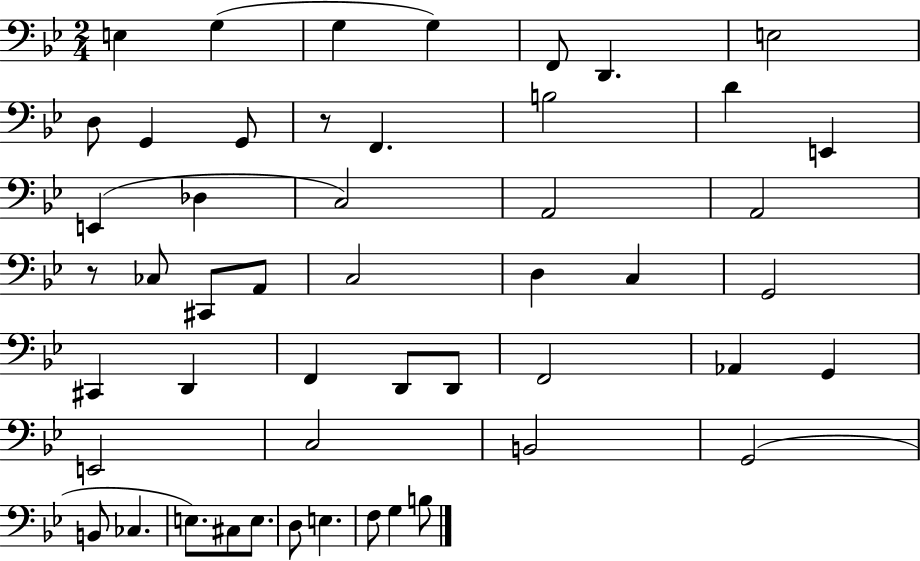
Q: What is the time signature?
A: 2/4